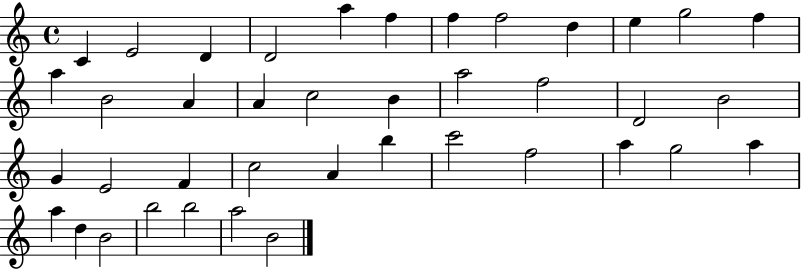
{
  \clef treble
  \time 4/4
  \defaultTimeSignature
  \key c \major
  c'4 e'2 d'4 | d'2 a''4 f''4 | f''4 f''2 d''4 | e''4 g''2 f''4 | \break a''4 b'2 a'4 | a'4 c''2 b'4 | a''2 f''2 | d'2 b'2 | \break g'4 e'2 f'4 | c''2 a'4 b''4 | c'''2 f''2 | a''4 g''2 a''4 | \break a''4 d''4 b'2 | b''2 b''2 | a''2 b'2 | \bar "|."
}